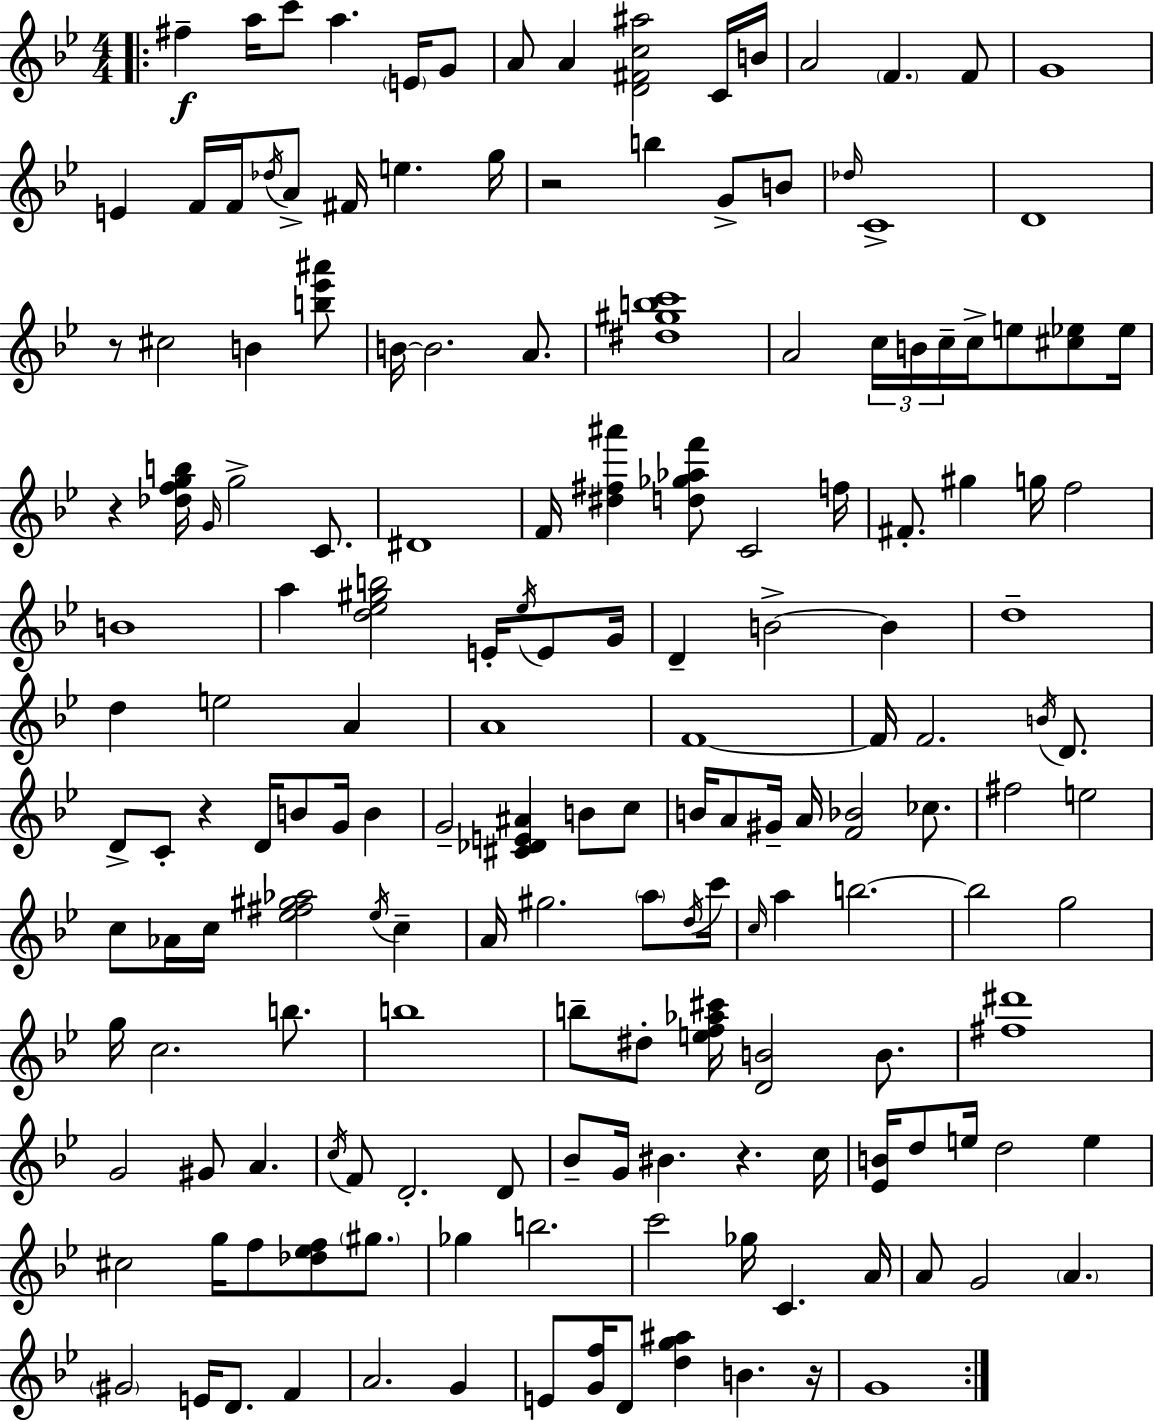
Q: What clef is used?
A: treble